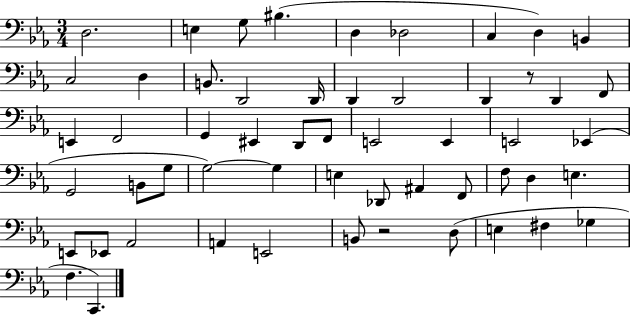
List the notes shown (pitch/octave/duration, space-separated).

D3/h. E3/q G3/e B#3/q. D3/q Db3/h C3/q D3/q B2/q C3/h D3/q B2/e. D2/h D2/s D2/q D2/h D2/q R/e D2/q F2/e E2/q F2/h G2/q E#2/q D2/e F2/e E2/h E2/q E2/h Eb2/q G2/h B2/e G3/e G3/h G3/q E3/q Db2/e A#2/q F2/e F3/e D3/q E3/q. E2/e Eb2/e Ab2/h A2/q E2/h B2/e R/h D3/e E3/q F#3/q Gb3/q F3/q. C2/q.